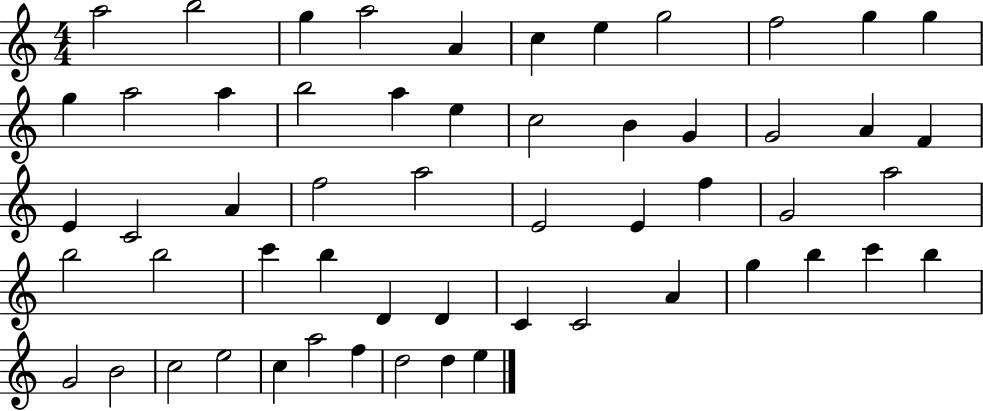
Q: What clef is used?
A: treble